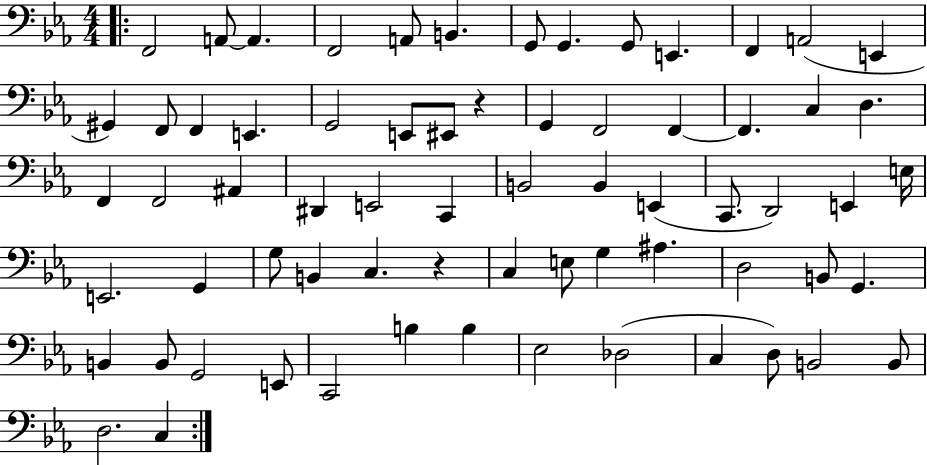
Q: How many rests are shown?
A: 2